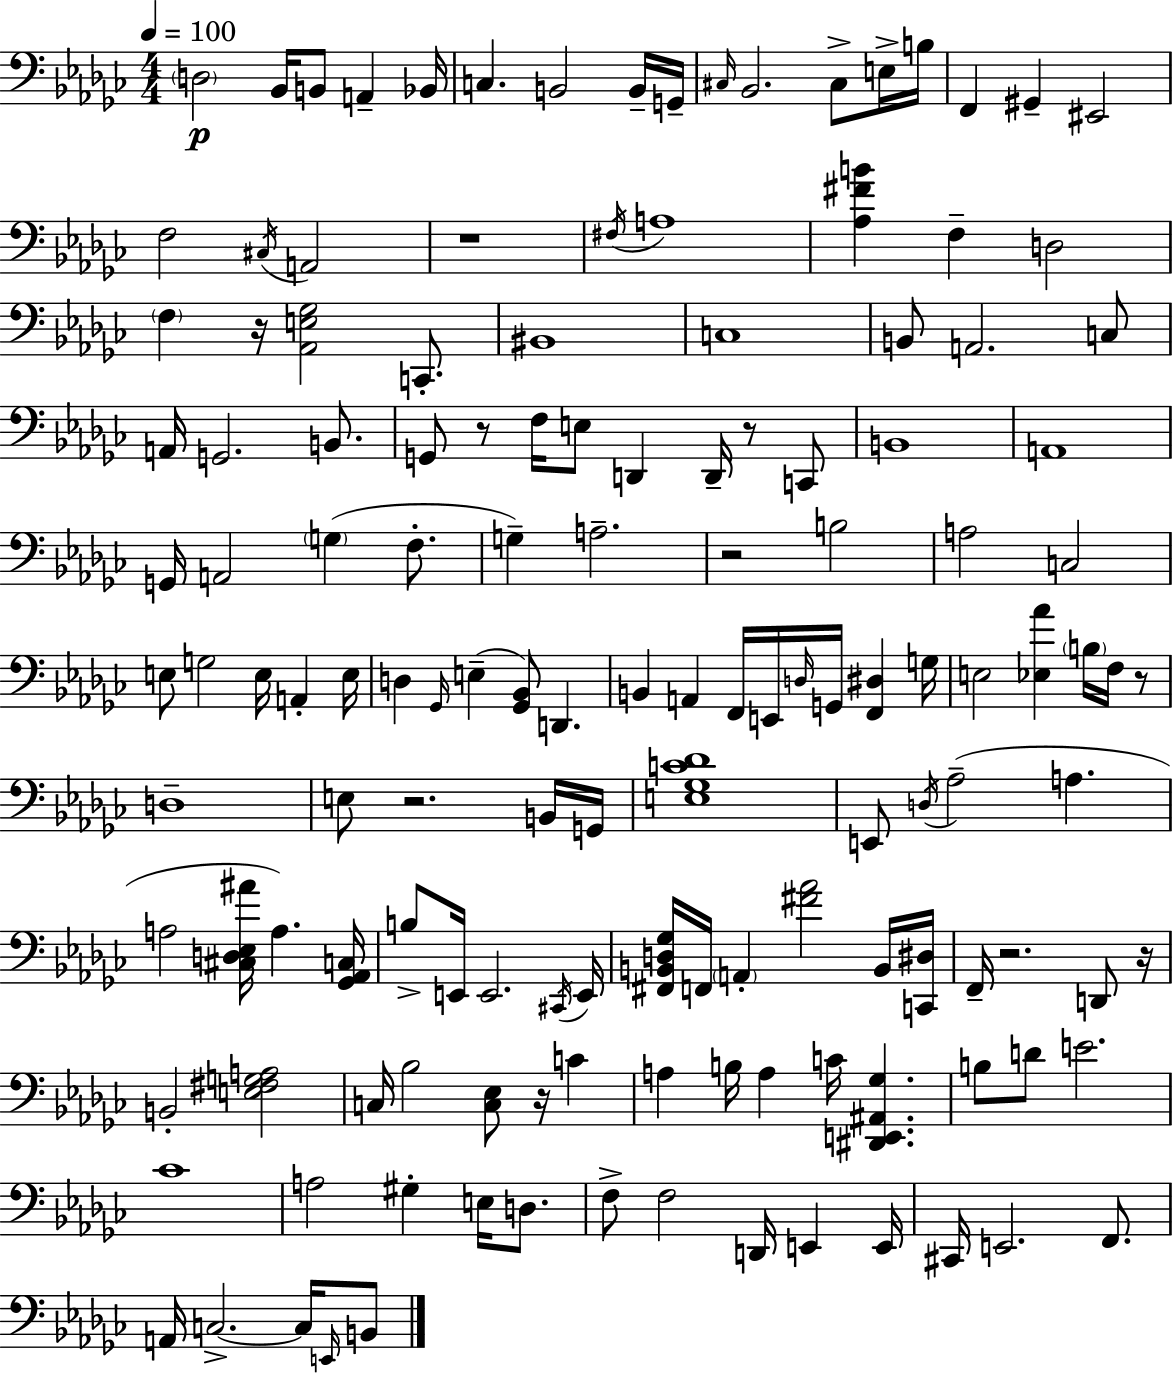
{
  \clef bass
  \numericTimeSignature
  \time 4/4
  \key ees \minor
  \tempo 4 = 100
  \parenthesize d2\p bes,16 b,8 a,4-- bes,16 | c4. b,2 b,16-- g,16-- | \grace { cis16 } bes,2. cis8-> e16-> b16 | f,4 gis,4-- eis,2 | \break f2 \acciaccatura { cis16 } a,2 | r1 | \acciaccatura { fis16 } a1 | <aes fis' b'>4 f4-- d2 | \break \parenthesize f4 r16 <aes, e ges>2 c,8.-. | bis,1 | c1 | b,8 a,2. c8 | \break a,16 g,2. b,8. | g,8 r8 f16 e8 d,4 d,16-- r8 c,8 | b,1 | a,1 | \break g,16 a,2 \parenthesize g4( f8.-. | g4--) a2.-- | r2 b2 | a2 c2 | \break e8 g2 e16 a,4-. e16 | d4 \grace { ges,16 }( e4-- <ges, bes,>8) d,4. | b,4 a,4 f,16 e,16 \grace { d16 } g,16 <f, dis>4 g16 | e2 <ees aes'>4 \parenthesize b16 f16 r8 | \break d1-- | e8 r2. b,16 g,16 | <e ges c' des'>1 | e,8 \acciaccatura { d16 } aes2--( a4. | \break a2 <cis d ees ais'>16 a4.) <ges, aes, c>16 | b8-> e,16 e,2. \acciaccatura { cis,16 } e,16 | <fis, b, d ges>16 f,16 \parenthesize a,4-. <fis' aes'>2 b,16 <c, dis>16 | f,16-- r2. d,8 r16 | \break b,2-. <e fis g a>2 | c16 bes2 <c ees>8 r16 c'4 | a4 b16 a4 c'16 <dis, e, ais, ges>4. | b8 d'8 e'2. | \break ces'1 | a2 gis4-. e16 d8. | f8-> f2 d,16 e,4 e,16 | cis,16 e,2. f,8. | \break a,16 c2.->~ c16 \grace { e,16 } b,8 | \bar "|."
}